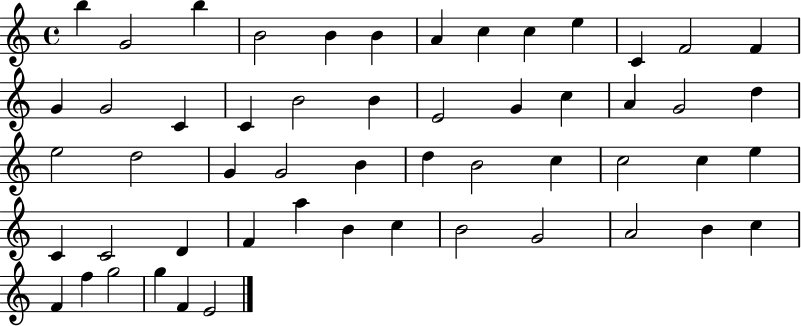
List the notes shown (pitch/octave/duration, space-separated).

B5/q G4/h B5/q B4/h B4/q B4/q A4/q C5/q C5/q E5/q C4/q F4/h F4/q G4/q G4/h C4/q C4/q B4/h B4/q E4/h G4/q C5/q A4/q G4/h D5/q E5/h D5/h G4/q G4/h B4/q D5/q B4/h C5/q C5/h C5/q E5/q C4/q C4/h D4/q F4/q A5/q B4/q C5/q B4/h G4/h A4/h B4/q C5/q F4/q F5/q G5/h G5/q F4/q E4/h